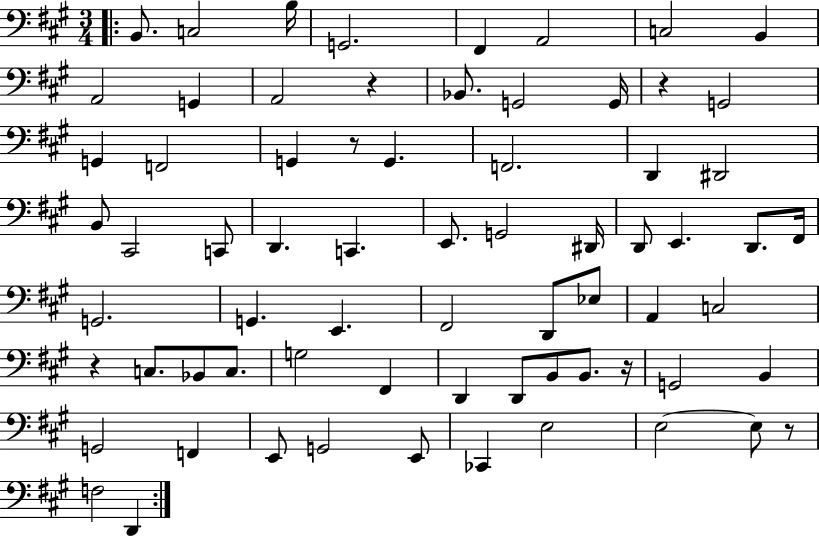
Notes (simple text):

B2/e. C3/h B3/s G2/h. F#2/q A2/h C3/h B2/q A2/h G2/q A2/h R/q Bb2/e. G2/h G2/s R/q G2/h G2/q F2/h G2/q R/e G2/q. F2/h. D2/q D#2/h B2/e C#2/h C2/e D2/q. C2/q. E2/e. G2/h D#2/s D2/e E2/q. D2/e. F#2/s G2/h. G2/q. E2/q. F#2/h D2/e Eb3/e A2/q C3/h R/q C3/e. Bb2/e C3/e. G3/h F#2/q D2/q D2/e B2/e B2/e. R/s G2/h B2/q G2/h F2/q E2/e G2/h E2/e Cb2/q E3/h E3/h E3/e R/e F3/h D2/q